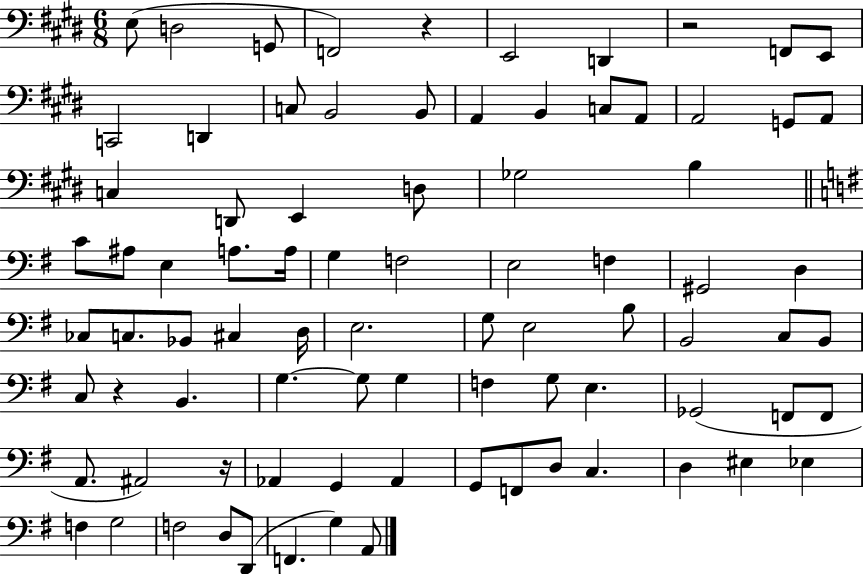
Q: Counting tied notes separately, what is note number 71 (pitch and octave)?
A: E#3